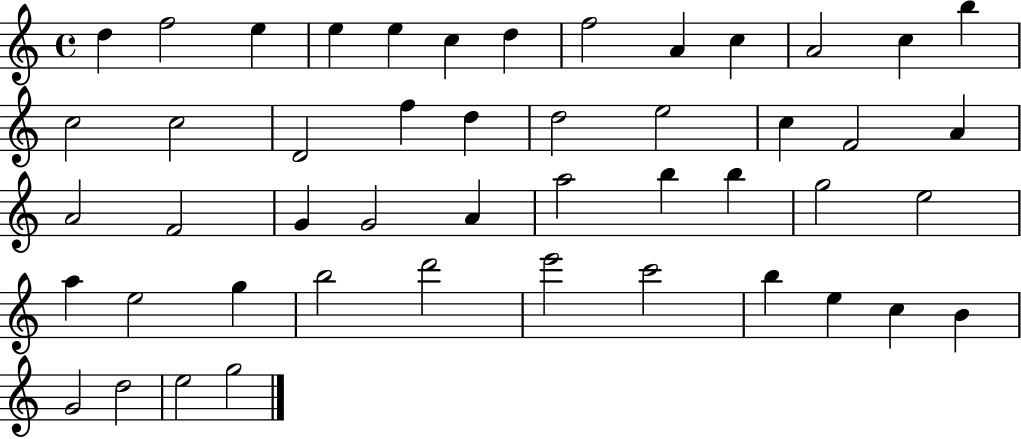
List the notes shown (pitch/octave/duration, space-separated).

D5/q F5/h E5/q E5/q E5/q C5/q D5/q F5/h A4/q C5/q A4/h C5/q B5/q C5/h C5/h D4/h F5/q D5/q D5/h E5/h C5/q F4/h A4/q A4/h F4/h G4/q G4/h A4/q A5/h B5/q B5/q G5/h E5/h A5/q E5/h G5/q B5/h D6/h E6/h C6/h B5/q E5/q C5/q B4/q G4/h D5/h E5/h G5/h